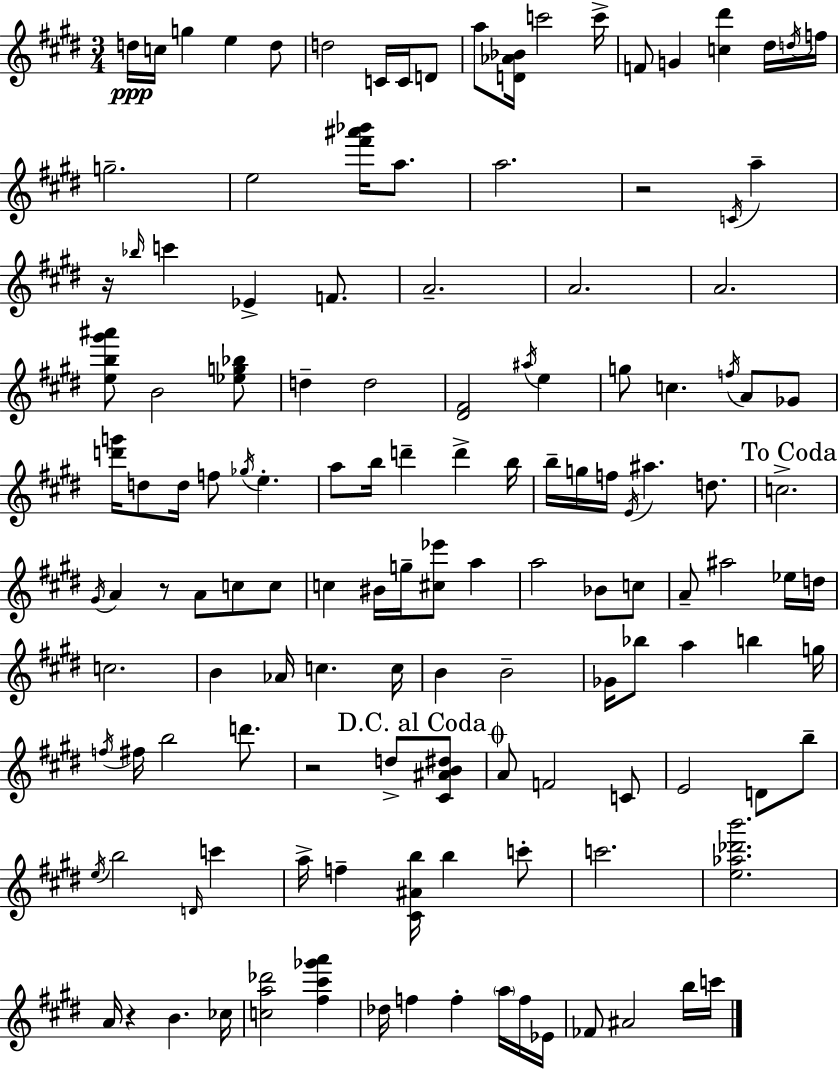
{
  \clef treble
  \numericTimeSignature
  \time 3/4
  \key e \major
  d''16\ppp c''16 g''4 e''4 d''8 | d''2 c'16 c'16 d'8 | a''8 <d' aes' bes'>16 c'''2 c'''16-> | f'8 g'4 <c'' dis'''>4 dis''16 \acciaccatura { d''16 } f''16 | \break g''2.-- | e''2 <fis''' ais''' bes'''>16 a''8. | a''2. | r2 \acciaccatura { c'16 } a''4-- | \break r16 \grace { bes''16 } c'''4 ees'4-> f'8. | a'2.-- | a'2. | a'2. | \break <e'' b'' gis''' ais'''>8 b'2 <ees'' g'' bes''>8 | d''4-- d''2 | <dis' fis'>2 \acciaccatura { ais''16 } e''4 | g''8 c''4. \acciaccatura { f''16 } a'8 ges'8 | \break <d''' g'''>16 d''8 d''16 f''8 \acciaccatura { ges''16 } e''4.-. | a''8 b''16 d'''4-- d'''4-> b''16 | b''16-- g''16 f''16 \acciaccatura { e'16 } ais''4. d''8. | c''2.-> | \break \once \override Score.RehearsalMark.break-visibility = #begin-of-line-invisible \once \override Score.RehearsalMark.self-alignment-X = #RIGHT \mark "To Coda" \acciaccatura { gis'16 } a'4 r8 a'8 c''8 c''8 | c''4 bis'16 g''16-- <cis'' ees'''>8 a''4 | a''2 bes'8 c''8 | a'8-- ais''2 ees''16 d''16 | \break c''2. | b'4 aes'16 c''4. c''16 | b'4 b'2-- | ges'16 bes''8 a''4 b''4 g''16 | \break \acciaccatura { f''16 } fis''16 b''2 d'''8. | r2 d''8-> <cis' ais' b' dis''>8 | \once \override Score.RehearsalMark.break-visibility = #begin-of-line-invisible \once \override Score.RehearsalMark.self-alignment-X = #RIGHT \mark "D.C. al Coda" <>^\markup { \musicglyph "scripts.coda" } a'8 f'2 c'8 | e'2 d'8 b''8-- | \break \acciaccatura { e''16 } b''2 \grace { d'16 } c'''4 | a''16-> f''4-- <cis' ais' b''>16 b''4 c'''8-. | c'''2. | <e'' aes'' des''' b'''>2. | \break a'16 r4 b'4. ces''16 | <c'' a'' des'''>2 <fis'' cis''' ges''' a'''>4 | des''16 f''4 f''4-. \parenthesize a''16 f''16 ees'16 | fes'8 ais'2 b''16 c'''16 | \break \bar "|."
}